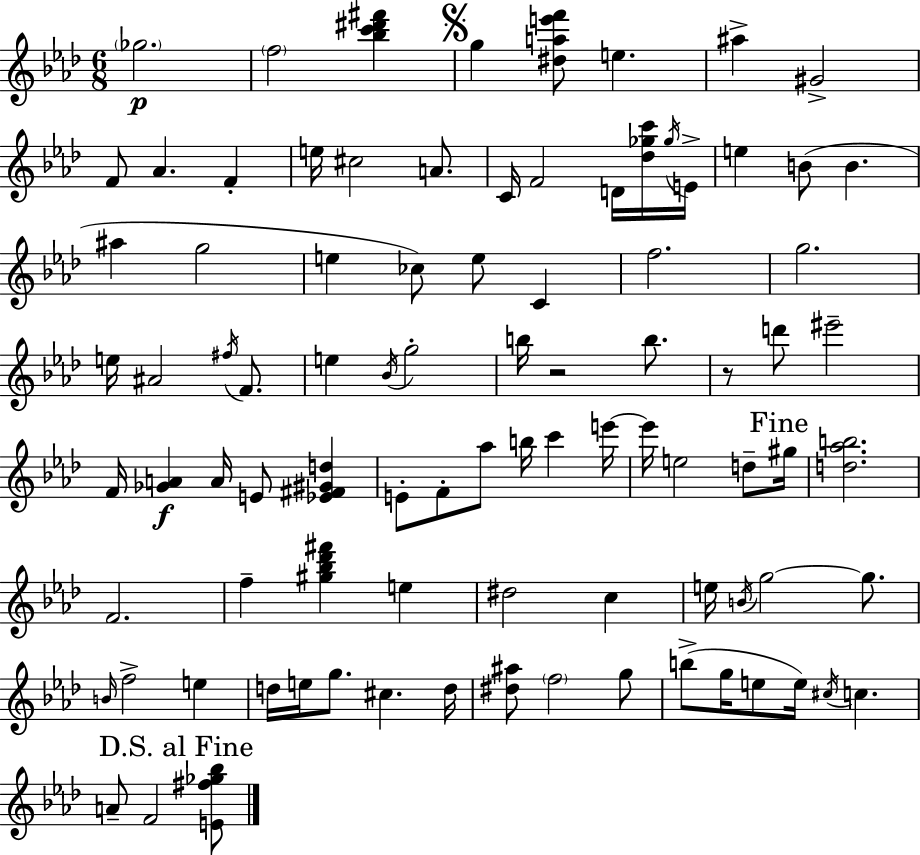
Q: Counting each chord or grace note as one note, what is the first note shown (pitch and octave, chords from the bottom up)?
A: Gb5